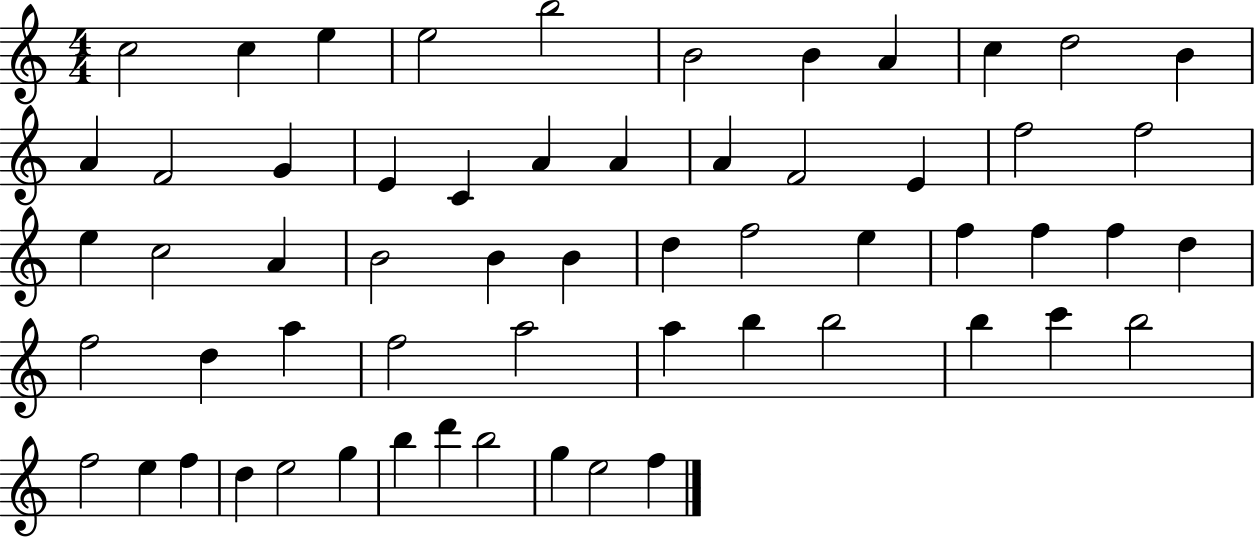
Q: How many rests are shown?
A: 0